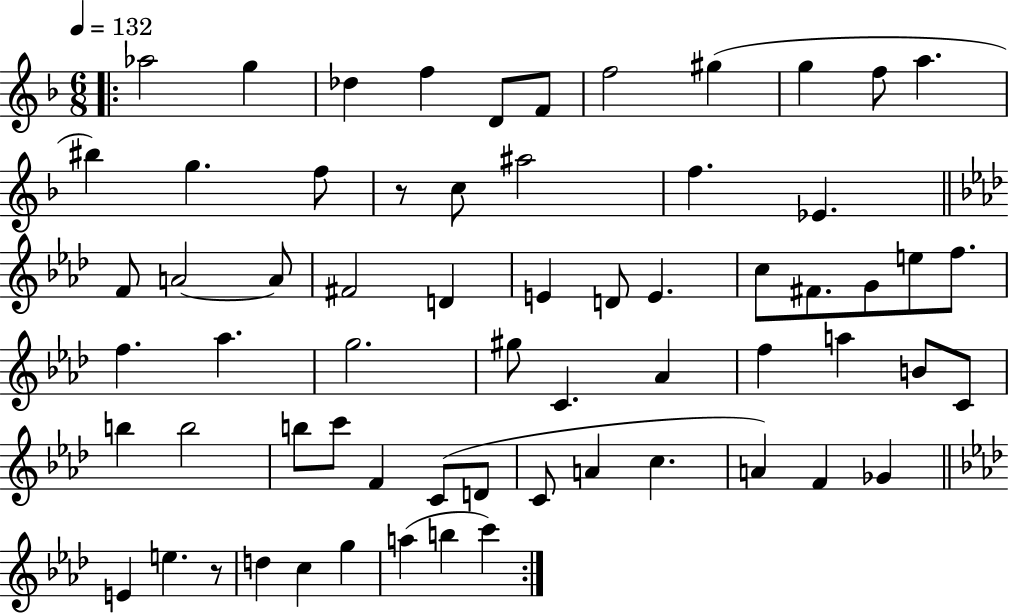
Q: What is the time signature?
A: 6/8